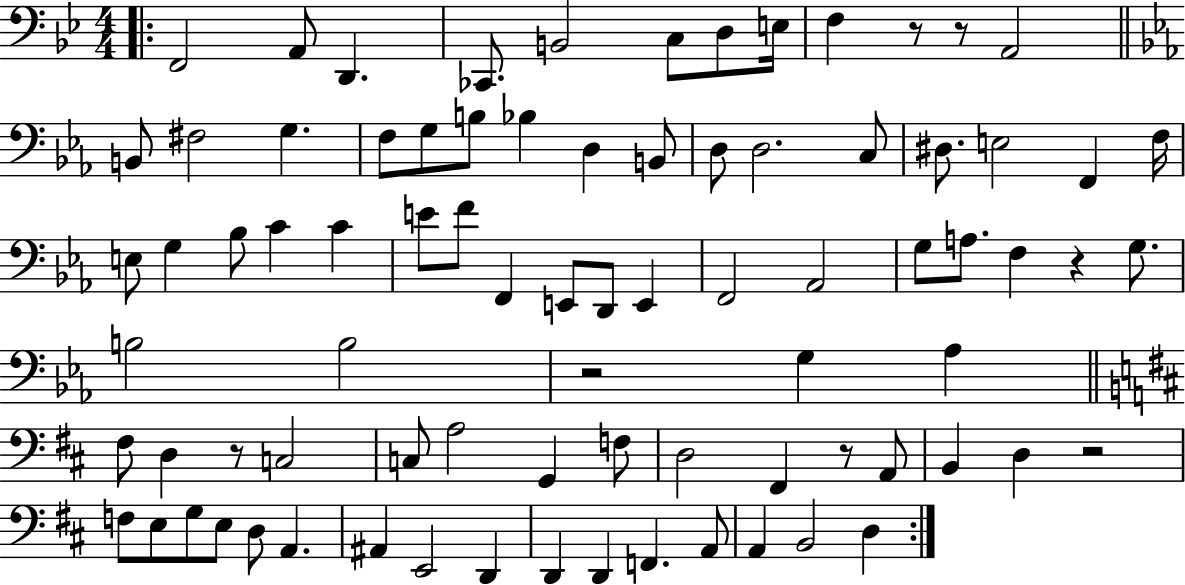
{
  \clef bass
  \numericTimeSignature
  \time 4/4
  \key bes \major
  \repeat volta 2 { \bar ".|:" f,2 a,8 d,4. | ces,8. b,2 c8 d8 e16 | f4 r8 r8 a,2 | \bar "||" \break \key c \minor b,8 fis2 g4. | f8 g8 b8 bes4 d4 b,8 | d8 d2. c8 | dis8. e2 f,4 f16 | \break e8 g4 bes8 c'4 c'4 | e'8 f'8 f,4 e,8 d,8 e,4 | f,2 aes,2 | g8 a8. f4 r4 g8. | \break b2 b2 | r2 g4 aes4 | \bar "||" \break \key d \major fis8 d4 r8 c2 | c8 a2 g,4 f8 | d2 fis,4 r8 a,8 | b,4 d4 r2 | \break f8 e8 g8 e8 d8 a,4. | ais,4 e,2 d,4 | d,4 d,4 f,4. a,8 | a,4 b,2 d4 | \break }
}